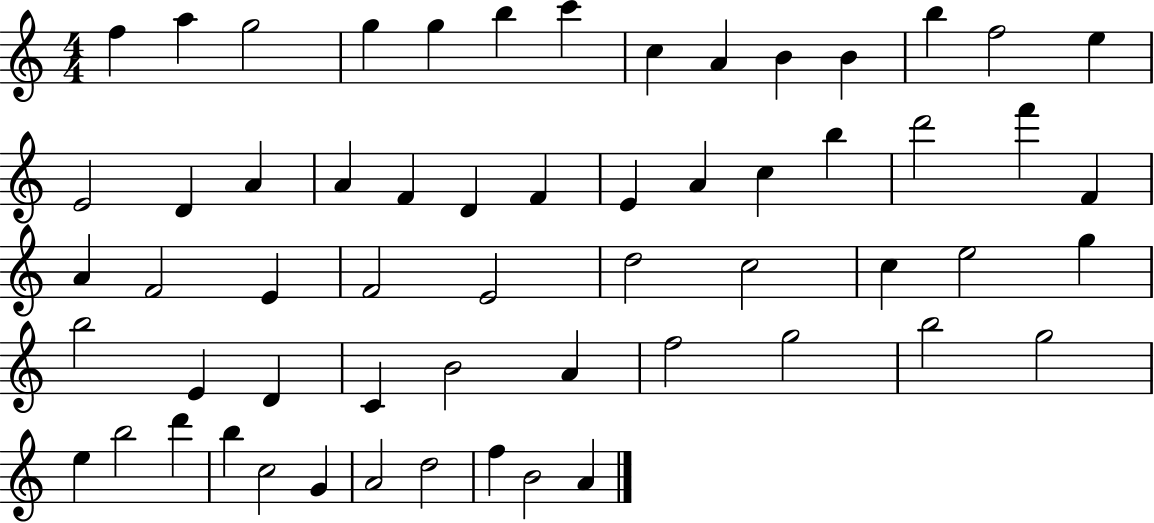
X:1
T:
M:4/4
L:1/8
K:C
f2 a2 g4 | g2 g2 b2 c'2 | c2 A2 B2 B2 | b2 f4 e2 |
E4 D2 A2 | A2 F2 D2 F2 | E2 A2 c2 b2 | d'4 f'2 F2 |
A2 F4 E2 | F4 E4 | d4 c4 | c2 e4 g2 |
b4 E2 D2 | C2 B4 A2 | f4 g4 | b4 g4 |
e2 b4 d'2 | b2 c4 G2 | A4 d4 | f2 B4 A2 |]